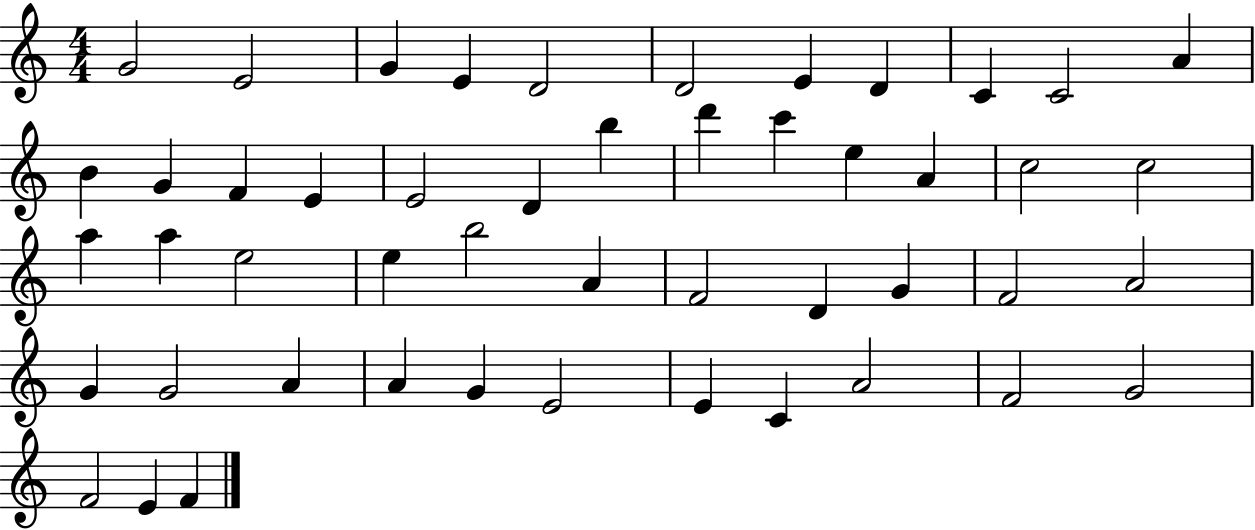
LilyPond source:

{
  \clef treble
  \numericTimeSignature
  \time 4/4
  \key c \major
  g'2 e'2 | g'4 e'4 d'2 | d'2 e'4 d'4 | c'4 c'2 a'4 | \break b'4 g'4 f'4 e'4 | e'2 d'4 b''4 | d'''4 c'''4 e''4 a'4 | c''2 c''2 | \break a''4 a''4 e''2 | e''4 b''2 a'4 | f'2 d'4 g'4 | f'2 a'2 | \break g'4 g'2 a'4 | a'4 g'4 e'2 | e'4 c'4 a'2 | f'2 g'2 | \break f'2 e'4 f'4 | \bar "|."
}